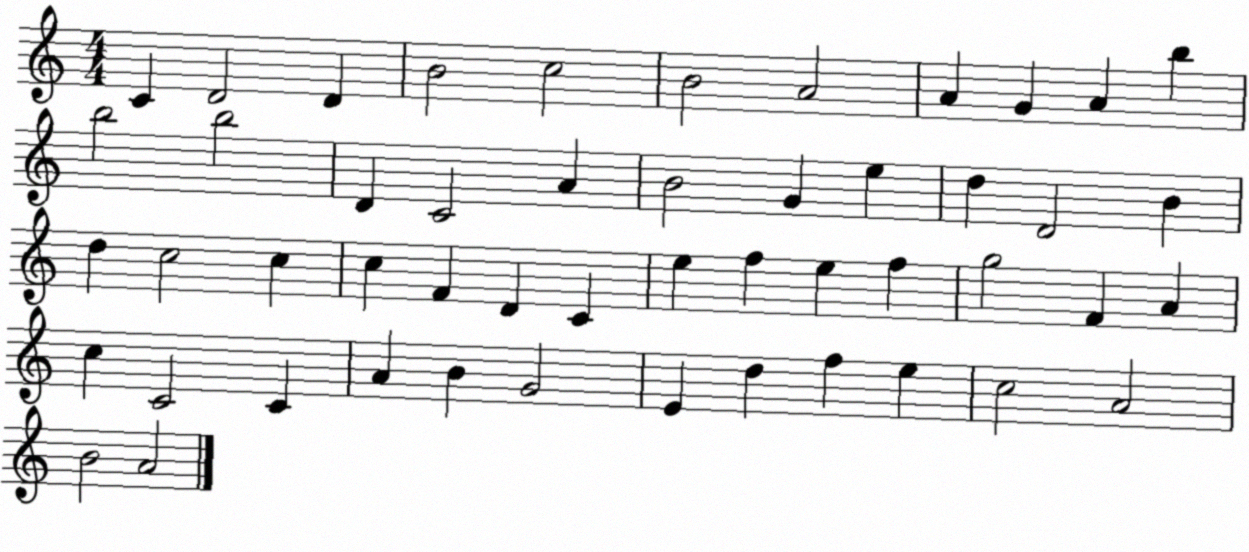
X:1
T:
M:4/4
L:1/8
K:C
C2 D4 D2 | B4 c4 | B4 A4 | A2 G2 A2 b2 |
b4 b4 | D2 C4 A2 | B4 G2 e2 | d2 D4 B2 |
d2 c4 c2 | c2 F2 D2 C2 | e2 f2 e2 f2 | g4 F2 A2 |
c2 C4 C2 | A2 B2 G4 | E2 d2 f2 e2 | c4 A4 |
B4 A4 |]